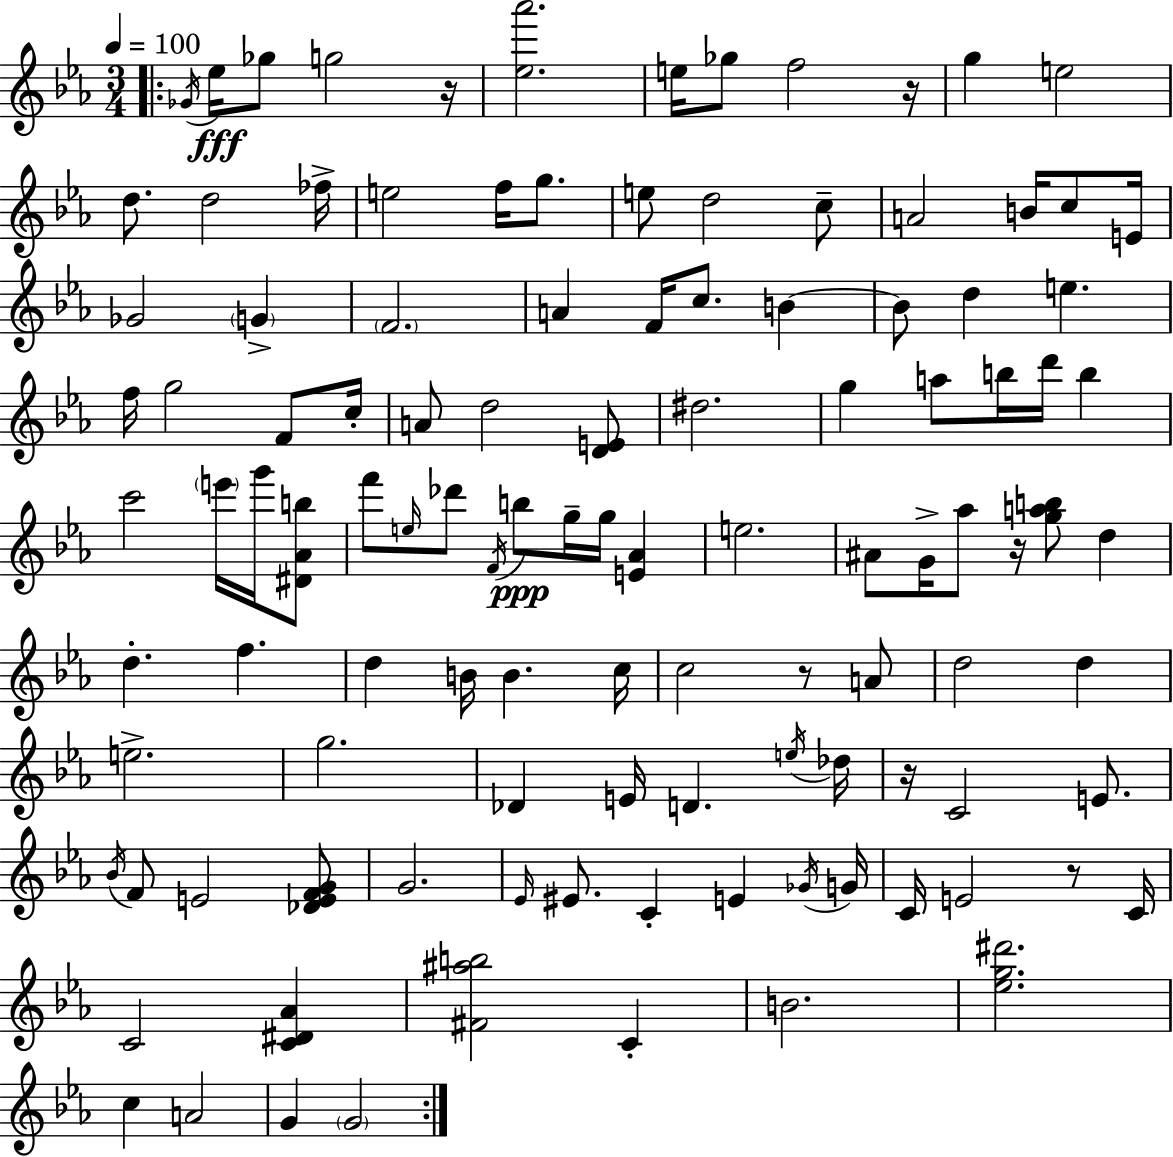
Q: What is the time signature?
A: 3/4